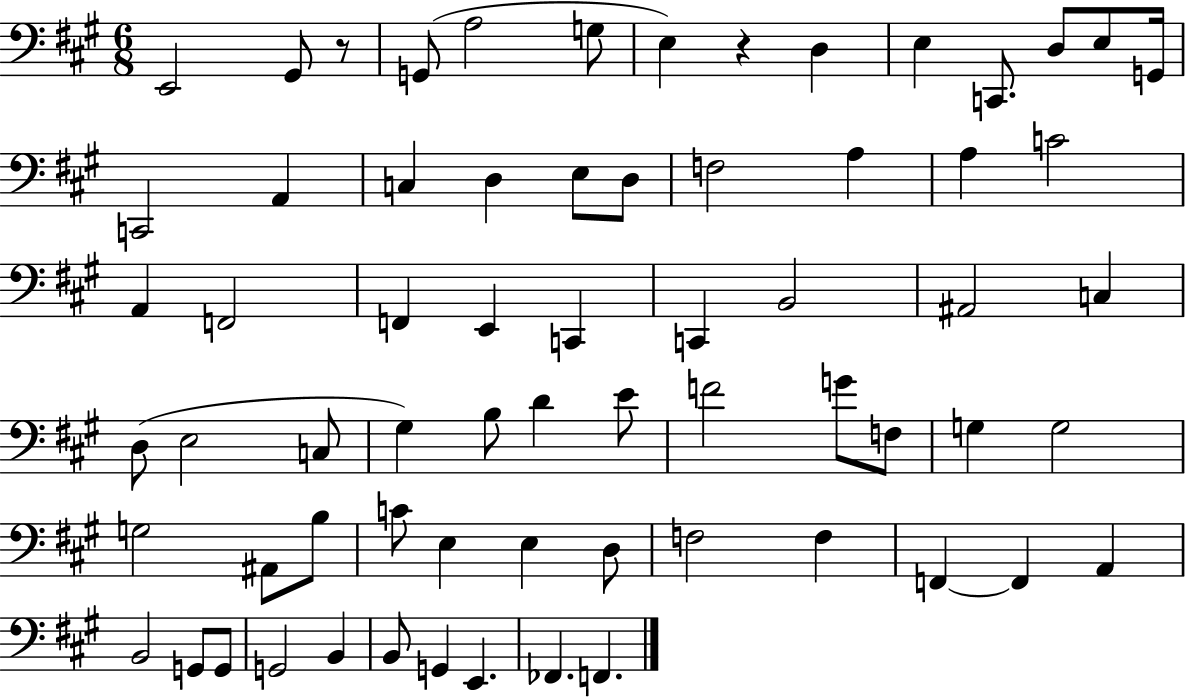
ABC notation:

X:1
T:
M:6/8
L:1/8
K:A clef=bass
E,,4 G,, z | (=G,, A,4 =G, | E,2) z2 D,2 | E,2 =C,,3/2 D, E, =G,,/2 |
=C,,4 A,,2 | =C,2 D,2 E, D, | =F,4 A,2 | A,2 =C4 |
A,,2 =F,,4 | =F,,2 E,,2 =C,,2 | =C,,2 B,,4 | ^A,,4 =C,2 |
(D, E,4 =C, | G,2) B, D2 E | =F4 =G =F, | =G,2 =G,4 |
=G,4 ^A,, B, | =C E,2 E,2 D, | =F,4 =F,2 | =F,,2- =F,,2 A,,2 |
B,,4 =G,, =G,, | =G,,4 B,,2 | B,, =G,,2 E,,3 | _F,,3 =F,,3 |]